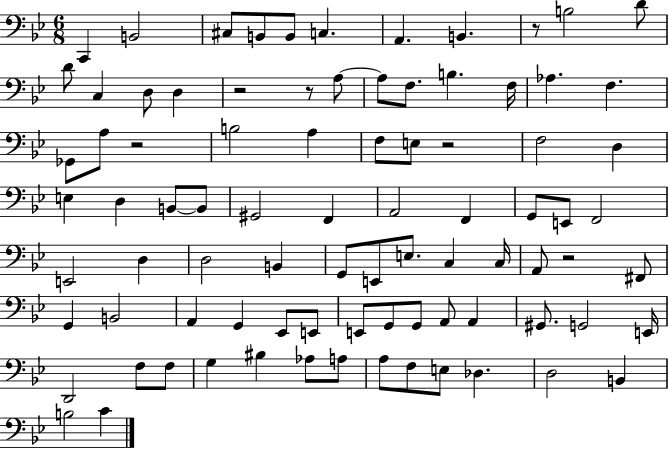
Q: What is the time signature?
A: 6/8